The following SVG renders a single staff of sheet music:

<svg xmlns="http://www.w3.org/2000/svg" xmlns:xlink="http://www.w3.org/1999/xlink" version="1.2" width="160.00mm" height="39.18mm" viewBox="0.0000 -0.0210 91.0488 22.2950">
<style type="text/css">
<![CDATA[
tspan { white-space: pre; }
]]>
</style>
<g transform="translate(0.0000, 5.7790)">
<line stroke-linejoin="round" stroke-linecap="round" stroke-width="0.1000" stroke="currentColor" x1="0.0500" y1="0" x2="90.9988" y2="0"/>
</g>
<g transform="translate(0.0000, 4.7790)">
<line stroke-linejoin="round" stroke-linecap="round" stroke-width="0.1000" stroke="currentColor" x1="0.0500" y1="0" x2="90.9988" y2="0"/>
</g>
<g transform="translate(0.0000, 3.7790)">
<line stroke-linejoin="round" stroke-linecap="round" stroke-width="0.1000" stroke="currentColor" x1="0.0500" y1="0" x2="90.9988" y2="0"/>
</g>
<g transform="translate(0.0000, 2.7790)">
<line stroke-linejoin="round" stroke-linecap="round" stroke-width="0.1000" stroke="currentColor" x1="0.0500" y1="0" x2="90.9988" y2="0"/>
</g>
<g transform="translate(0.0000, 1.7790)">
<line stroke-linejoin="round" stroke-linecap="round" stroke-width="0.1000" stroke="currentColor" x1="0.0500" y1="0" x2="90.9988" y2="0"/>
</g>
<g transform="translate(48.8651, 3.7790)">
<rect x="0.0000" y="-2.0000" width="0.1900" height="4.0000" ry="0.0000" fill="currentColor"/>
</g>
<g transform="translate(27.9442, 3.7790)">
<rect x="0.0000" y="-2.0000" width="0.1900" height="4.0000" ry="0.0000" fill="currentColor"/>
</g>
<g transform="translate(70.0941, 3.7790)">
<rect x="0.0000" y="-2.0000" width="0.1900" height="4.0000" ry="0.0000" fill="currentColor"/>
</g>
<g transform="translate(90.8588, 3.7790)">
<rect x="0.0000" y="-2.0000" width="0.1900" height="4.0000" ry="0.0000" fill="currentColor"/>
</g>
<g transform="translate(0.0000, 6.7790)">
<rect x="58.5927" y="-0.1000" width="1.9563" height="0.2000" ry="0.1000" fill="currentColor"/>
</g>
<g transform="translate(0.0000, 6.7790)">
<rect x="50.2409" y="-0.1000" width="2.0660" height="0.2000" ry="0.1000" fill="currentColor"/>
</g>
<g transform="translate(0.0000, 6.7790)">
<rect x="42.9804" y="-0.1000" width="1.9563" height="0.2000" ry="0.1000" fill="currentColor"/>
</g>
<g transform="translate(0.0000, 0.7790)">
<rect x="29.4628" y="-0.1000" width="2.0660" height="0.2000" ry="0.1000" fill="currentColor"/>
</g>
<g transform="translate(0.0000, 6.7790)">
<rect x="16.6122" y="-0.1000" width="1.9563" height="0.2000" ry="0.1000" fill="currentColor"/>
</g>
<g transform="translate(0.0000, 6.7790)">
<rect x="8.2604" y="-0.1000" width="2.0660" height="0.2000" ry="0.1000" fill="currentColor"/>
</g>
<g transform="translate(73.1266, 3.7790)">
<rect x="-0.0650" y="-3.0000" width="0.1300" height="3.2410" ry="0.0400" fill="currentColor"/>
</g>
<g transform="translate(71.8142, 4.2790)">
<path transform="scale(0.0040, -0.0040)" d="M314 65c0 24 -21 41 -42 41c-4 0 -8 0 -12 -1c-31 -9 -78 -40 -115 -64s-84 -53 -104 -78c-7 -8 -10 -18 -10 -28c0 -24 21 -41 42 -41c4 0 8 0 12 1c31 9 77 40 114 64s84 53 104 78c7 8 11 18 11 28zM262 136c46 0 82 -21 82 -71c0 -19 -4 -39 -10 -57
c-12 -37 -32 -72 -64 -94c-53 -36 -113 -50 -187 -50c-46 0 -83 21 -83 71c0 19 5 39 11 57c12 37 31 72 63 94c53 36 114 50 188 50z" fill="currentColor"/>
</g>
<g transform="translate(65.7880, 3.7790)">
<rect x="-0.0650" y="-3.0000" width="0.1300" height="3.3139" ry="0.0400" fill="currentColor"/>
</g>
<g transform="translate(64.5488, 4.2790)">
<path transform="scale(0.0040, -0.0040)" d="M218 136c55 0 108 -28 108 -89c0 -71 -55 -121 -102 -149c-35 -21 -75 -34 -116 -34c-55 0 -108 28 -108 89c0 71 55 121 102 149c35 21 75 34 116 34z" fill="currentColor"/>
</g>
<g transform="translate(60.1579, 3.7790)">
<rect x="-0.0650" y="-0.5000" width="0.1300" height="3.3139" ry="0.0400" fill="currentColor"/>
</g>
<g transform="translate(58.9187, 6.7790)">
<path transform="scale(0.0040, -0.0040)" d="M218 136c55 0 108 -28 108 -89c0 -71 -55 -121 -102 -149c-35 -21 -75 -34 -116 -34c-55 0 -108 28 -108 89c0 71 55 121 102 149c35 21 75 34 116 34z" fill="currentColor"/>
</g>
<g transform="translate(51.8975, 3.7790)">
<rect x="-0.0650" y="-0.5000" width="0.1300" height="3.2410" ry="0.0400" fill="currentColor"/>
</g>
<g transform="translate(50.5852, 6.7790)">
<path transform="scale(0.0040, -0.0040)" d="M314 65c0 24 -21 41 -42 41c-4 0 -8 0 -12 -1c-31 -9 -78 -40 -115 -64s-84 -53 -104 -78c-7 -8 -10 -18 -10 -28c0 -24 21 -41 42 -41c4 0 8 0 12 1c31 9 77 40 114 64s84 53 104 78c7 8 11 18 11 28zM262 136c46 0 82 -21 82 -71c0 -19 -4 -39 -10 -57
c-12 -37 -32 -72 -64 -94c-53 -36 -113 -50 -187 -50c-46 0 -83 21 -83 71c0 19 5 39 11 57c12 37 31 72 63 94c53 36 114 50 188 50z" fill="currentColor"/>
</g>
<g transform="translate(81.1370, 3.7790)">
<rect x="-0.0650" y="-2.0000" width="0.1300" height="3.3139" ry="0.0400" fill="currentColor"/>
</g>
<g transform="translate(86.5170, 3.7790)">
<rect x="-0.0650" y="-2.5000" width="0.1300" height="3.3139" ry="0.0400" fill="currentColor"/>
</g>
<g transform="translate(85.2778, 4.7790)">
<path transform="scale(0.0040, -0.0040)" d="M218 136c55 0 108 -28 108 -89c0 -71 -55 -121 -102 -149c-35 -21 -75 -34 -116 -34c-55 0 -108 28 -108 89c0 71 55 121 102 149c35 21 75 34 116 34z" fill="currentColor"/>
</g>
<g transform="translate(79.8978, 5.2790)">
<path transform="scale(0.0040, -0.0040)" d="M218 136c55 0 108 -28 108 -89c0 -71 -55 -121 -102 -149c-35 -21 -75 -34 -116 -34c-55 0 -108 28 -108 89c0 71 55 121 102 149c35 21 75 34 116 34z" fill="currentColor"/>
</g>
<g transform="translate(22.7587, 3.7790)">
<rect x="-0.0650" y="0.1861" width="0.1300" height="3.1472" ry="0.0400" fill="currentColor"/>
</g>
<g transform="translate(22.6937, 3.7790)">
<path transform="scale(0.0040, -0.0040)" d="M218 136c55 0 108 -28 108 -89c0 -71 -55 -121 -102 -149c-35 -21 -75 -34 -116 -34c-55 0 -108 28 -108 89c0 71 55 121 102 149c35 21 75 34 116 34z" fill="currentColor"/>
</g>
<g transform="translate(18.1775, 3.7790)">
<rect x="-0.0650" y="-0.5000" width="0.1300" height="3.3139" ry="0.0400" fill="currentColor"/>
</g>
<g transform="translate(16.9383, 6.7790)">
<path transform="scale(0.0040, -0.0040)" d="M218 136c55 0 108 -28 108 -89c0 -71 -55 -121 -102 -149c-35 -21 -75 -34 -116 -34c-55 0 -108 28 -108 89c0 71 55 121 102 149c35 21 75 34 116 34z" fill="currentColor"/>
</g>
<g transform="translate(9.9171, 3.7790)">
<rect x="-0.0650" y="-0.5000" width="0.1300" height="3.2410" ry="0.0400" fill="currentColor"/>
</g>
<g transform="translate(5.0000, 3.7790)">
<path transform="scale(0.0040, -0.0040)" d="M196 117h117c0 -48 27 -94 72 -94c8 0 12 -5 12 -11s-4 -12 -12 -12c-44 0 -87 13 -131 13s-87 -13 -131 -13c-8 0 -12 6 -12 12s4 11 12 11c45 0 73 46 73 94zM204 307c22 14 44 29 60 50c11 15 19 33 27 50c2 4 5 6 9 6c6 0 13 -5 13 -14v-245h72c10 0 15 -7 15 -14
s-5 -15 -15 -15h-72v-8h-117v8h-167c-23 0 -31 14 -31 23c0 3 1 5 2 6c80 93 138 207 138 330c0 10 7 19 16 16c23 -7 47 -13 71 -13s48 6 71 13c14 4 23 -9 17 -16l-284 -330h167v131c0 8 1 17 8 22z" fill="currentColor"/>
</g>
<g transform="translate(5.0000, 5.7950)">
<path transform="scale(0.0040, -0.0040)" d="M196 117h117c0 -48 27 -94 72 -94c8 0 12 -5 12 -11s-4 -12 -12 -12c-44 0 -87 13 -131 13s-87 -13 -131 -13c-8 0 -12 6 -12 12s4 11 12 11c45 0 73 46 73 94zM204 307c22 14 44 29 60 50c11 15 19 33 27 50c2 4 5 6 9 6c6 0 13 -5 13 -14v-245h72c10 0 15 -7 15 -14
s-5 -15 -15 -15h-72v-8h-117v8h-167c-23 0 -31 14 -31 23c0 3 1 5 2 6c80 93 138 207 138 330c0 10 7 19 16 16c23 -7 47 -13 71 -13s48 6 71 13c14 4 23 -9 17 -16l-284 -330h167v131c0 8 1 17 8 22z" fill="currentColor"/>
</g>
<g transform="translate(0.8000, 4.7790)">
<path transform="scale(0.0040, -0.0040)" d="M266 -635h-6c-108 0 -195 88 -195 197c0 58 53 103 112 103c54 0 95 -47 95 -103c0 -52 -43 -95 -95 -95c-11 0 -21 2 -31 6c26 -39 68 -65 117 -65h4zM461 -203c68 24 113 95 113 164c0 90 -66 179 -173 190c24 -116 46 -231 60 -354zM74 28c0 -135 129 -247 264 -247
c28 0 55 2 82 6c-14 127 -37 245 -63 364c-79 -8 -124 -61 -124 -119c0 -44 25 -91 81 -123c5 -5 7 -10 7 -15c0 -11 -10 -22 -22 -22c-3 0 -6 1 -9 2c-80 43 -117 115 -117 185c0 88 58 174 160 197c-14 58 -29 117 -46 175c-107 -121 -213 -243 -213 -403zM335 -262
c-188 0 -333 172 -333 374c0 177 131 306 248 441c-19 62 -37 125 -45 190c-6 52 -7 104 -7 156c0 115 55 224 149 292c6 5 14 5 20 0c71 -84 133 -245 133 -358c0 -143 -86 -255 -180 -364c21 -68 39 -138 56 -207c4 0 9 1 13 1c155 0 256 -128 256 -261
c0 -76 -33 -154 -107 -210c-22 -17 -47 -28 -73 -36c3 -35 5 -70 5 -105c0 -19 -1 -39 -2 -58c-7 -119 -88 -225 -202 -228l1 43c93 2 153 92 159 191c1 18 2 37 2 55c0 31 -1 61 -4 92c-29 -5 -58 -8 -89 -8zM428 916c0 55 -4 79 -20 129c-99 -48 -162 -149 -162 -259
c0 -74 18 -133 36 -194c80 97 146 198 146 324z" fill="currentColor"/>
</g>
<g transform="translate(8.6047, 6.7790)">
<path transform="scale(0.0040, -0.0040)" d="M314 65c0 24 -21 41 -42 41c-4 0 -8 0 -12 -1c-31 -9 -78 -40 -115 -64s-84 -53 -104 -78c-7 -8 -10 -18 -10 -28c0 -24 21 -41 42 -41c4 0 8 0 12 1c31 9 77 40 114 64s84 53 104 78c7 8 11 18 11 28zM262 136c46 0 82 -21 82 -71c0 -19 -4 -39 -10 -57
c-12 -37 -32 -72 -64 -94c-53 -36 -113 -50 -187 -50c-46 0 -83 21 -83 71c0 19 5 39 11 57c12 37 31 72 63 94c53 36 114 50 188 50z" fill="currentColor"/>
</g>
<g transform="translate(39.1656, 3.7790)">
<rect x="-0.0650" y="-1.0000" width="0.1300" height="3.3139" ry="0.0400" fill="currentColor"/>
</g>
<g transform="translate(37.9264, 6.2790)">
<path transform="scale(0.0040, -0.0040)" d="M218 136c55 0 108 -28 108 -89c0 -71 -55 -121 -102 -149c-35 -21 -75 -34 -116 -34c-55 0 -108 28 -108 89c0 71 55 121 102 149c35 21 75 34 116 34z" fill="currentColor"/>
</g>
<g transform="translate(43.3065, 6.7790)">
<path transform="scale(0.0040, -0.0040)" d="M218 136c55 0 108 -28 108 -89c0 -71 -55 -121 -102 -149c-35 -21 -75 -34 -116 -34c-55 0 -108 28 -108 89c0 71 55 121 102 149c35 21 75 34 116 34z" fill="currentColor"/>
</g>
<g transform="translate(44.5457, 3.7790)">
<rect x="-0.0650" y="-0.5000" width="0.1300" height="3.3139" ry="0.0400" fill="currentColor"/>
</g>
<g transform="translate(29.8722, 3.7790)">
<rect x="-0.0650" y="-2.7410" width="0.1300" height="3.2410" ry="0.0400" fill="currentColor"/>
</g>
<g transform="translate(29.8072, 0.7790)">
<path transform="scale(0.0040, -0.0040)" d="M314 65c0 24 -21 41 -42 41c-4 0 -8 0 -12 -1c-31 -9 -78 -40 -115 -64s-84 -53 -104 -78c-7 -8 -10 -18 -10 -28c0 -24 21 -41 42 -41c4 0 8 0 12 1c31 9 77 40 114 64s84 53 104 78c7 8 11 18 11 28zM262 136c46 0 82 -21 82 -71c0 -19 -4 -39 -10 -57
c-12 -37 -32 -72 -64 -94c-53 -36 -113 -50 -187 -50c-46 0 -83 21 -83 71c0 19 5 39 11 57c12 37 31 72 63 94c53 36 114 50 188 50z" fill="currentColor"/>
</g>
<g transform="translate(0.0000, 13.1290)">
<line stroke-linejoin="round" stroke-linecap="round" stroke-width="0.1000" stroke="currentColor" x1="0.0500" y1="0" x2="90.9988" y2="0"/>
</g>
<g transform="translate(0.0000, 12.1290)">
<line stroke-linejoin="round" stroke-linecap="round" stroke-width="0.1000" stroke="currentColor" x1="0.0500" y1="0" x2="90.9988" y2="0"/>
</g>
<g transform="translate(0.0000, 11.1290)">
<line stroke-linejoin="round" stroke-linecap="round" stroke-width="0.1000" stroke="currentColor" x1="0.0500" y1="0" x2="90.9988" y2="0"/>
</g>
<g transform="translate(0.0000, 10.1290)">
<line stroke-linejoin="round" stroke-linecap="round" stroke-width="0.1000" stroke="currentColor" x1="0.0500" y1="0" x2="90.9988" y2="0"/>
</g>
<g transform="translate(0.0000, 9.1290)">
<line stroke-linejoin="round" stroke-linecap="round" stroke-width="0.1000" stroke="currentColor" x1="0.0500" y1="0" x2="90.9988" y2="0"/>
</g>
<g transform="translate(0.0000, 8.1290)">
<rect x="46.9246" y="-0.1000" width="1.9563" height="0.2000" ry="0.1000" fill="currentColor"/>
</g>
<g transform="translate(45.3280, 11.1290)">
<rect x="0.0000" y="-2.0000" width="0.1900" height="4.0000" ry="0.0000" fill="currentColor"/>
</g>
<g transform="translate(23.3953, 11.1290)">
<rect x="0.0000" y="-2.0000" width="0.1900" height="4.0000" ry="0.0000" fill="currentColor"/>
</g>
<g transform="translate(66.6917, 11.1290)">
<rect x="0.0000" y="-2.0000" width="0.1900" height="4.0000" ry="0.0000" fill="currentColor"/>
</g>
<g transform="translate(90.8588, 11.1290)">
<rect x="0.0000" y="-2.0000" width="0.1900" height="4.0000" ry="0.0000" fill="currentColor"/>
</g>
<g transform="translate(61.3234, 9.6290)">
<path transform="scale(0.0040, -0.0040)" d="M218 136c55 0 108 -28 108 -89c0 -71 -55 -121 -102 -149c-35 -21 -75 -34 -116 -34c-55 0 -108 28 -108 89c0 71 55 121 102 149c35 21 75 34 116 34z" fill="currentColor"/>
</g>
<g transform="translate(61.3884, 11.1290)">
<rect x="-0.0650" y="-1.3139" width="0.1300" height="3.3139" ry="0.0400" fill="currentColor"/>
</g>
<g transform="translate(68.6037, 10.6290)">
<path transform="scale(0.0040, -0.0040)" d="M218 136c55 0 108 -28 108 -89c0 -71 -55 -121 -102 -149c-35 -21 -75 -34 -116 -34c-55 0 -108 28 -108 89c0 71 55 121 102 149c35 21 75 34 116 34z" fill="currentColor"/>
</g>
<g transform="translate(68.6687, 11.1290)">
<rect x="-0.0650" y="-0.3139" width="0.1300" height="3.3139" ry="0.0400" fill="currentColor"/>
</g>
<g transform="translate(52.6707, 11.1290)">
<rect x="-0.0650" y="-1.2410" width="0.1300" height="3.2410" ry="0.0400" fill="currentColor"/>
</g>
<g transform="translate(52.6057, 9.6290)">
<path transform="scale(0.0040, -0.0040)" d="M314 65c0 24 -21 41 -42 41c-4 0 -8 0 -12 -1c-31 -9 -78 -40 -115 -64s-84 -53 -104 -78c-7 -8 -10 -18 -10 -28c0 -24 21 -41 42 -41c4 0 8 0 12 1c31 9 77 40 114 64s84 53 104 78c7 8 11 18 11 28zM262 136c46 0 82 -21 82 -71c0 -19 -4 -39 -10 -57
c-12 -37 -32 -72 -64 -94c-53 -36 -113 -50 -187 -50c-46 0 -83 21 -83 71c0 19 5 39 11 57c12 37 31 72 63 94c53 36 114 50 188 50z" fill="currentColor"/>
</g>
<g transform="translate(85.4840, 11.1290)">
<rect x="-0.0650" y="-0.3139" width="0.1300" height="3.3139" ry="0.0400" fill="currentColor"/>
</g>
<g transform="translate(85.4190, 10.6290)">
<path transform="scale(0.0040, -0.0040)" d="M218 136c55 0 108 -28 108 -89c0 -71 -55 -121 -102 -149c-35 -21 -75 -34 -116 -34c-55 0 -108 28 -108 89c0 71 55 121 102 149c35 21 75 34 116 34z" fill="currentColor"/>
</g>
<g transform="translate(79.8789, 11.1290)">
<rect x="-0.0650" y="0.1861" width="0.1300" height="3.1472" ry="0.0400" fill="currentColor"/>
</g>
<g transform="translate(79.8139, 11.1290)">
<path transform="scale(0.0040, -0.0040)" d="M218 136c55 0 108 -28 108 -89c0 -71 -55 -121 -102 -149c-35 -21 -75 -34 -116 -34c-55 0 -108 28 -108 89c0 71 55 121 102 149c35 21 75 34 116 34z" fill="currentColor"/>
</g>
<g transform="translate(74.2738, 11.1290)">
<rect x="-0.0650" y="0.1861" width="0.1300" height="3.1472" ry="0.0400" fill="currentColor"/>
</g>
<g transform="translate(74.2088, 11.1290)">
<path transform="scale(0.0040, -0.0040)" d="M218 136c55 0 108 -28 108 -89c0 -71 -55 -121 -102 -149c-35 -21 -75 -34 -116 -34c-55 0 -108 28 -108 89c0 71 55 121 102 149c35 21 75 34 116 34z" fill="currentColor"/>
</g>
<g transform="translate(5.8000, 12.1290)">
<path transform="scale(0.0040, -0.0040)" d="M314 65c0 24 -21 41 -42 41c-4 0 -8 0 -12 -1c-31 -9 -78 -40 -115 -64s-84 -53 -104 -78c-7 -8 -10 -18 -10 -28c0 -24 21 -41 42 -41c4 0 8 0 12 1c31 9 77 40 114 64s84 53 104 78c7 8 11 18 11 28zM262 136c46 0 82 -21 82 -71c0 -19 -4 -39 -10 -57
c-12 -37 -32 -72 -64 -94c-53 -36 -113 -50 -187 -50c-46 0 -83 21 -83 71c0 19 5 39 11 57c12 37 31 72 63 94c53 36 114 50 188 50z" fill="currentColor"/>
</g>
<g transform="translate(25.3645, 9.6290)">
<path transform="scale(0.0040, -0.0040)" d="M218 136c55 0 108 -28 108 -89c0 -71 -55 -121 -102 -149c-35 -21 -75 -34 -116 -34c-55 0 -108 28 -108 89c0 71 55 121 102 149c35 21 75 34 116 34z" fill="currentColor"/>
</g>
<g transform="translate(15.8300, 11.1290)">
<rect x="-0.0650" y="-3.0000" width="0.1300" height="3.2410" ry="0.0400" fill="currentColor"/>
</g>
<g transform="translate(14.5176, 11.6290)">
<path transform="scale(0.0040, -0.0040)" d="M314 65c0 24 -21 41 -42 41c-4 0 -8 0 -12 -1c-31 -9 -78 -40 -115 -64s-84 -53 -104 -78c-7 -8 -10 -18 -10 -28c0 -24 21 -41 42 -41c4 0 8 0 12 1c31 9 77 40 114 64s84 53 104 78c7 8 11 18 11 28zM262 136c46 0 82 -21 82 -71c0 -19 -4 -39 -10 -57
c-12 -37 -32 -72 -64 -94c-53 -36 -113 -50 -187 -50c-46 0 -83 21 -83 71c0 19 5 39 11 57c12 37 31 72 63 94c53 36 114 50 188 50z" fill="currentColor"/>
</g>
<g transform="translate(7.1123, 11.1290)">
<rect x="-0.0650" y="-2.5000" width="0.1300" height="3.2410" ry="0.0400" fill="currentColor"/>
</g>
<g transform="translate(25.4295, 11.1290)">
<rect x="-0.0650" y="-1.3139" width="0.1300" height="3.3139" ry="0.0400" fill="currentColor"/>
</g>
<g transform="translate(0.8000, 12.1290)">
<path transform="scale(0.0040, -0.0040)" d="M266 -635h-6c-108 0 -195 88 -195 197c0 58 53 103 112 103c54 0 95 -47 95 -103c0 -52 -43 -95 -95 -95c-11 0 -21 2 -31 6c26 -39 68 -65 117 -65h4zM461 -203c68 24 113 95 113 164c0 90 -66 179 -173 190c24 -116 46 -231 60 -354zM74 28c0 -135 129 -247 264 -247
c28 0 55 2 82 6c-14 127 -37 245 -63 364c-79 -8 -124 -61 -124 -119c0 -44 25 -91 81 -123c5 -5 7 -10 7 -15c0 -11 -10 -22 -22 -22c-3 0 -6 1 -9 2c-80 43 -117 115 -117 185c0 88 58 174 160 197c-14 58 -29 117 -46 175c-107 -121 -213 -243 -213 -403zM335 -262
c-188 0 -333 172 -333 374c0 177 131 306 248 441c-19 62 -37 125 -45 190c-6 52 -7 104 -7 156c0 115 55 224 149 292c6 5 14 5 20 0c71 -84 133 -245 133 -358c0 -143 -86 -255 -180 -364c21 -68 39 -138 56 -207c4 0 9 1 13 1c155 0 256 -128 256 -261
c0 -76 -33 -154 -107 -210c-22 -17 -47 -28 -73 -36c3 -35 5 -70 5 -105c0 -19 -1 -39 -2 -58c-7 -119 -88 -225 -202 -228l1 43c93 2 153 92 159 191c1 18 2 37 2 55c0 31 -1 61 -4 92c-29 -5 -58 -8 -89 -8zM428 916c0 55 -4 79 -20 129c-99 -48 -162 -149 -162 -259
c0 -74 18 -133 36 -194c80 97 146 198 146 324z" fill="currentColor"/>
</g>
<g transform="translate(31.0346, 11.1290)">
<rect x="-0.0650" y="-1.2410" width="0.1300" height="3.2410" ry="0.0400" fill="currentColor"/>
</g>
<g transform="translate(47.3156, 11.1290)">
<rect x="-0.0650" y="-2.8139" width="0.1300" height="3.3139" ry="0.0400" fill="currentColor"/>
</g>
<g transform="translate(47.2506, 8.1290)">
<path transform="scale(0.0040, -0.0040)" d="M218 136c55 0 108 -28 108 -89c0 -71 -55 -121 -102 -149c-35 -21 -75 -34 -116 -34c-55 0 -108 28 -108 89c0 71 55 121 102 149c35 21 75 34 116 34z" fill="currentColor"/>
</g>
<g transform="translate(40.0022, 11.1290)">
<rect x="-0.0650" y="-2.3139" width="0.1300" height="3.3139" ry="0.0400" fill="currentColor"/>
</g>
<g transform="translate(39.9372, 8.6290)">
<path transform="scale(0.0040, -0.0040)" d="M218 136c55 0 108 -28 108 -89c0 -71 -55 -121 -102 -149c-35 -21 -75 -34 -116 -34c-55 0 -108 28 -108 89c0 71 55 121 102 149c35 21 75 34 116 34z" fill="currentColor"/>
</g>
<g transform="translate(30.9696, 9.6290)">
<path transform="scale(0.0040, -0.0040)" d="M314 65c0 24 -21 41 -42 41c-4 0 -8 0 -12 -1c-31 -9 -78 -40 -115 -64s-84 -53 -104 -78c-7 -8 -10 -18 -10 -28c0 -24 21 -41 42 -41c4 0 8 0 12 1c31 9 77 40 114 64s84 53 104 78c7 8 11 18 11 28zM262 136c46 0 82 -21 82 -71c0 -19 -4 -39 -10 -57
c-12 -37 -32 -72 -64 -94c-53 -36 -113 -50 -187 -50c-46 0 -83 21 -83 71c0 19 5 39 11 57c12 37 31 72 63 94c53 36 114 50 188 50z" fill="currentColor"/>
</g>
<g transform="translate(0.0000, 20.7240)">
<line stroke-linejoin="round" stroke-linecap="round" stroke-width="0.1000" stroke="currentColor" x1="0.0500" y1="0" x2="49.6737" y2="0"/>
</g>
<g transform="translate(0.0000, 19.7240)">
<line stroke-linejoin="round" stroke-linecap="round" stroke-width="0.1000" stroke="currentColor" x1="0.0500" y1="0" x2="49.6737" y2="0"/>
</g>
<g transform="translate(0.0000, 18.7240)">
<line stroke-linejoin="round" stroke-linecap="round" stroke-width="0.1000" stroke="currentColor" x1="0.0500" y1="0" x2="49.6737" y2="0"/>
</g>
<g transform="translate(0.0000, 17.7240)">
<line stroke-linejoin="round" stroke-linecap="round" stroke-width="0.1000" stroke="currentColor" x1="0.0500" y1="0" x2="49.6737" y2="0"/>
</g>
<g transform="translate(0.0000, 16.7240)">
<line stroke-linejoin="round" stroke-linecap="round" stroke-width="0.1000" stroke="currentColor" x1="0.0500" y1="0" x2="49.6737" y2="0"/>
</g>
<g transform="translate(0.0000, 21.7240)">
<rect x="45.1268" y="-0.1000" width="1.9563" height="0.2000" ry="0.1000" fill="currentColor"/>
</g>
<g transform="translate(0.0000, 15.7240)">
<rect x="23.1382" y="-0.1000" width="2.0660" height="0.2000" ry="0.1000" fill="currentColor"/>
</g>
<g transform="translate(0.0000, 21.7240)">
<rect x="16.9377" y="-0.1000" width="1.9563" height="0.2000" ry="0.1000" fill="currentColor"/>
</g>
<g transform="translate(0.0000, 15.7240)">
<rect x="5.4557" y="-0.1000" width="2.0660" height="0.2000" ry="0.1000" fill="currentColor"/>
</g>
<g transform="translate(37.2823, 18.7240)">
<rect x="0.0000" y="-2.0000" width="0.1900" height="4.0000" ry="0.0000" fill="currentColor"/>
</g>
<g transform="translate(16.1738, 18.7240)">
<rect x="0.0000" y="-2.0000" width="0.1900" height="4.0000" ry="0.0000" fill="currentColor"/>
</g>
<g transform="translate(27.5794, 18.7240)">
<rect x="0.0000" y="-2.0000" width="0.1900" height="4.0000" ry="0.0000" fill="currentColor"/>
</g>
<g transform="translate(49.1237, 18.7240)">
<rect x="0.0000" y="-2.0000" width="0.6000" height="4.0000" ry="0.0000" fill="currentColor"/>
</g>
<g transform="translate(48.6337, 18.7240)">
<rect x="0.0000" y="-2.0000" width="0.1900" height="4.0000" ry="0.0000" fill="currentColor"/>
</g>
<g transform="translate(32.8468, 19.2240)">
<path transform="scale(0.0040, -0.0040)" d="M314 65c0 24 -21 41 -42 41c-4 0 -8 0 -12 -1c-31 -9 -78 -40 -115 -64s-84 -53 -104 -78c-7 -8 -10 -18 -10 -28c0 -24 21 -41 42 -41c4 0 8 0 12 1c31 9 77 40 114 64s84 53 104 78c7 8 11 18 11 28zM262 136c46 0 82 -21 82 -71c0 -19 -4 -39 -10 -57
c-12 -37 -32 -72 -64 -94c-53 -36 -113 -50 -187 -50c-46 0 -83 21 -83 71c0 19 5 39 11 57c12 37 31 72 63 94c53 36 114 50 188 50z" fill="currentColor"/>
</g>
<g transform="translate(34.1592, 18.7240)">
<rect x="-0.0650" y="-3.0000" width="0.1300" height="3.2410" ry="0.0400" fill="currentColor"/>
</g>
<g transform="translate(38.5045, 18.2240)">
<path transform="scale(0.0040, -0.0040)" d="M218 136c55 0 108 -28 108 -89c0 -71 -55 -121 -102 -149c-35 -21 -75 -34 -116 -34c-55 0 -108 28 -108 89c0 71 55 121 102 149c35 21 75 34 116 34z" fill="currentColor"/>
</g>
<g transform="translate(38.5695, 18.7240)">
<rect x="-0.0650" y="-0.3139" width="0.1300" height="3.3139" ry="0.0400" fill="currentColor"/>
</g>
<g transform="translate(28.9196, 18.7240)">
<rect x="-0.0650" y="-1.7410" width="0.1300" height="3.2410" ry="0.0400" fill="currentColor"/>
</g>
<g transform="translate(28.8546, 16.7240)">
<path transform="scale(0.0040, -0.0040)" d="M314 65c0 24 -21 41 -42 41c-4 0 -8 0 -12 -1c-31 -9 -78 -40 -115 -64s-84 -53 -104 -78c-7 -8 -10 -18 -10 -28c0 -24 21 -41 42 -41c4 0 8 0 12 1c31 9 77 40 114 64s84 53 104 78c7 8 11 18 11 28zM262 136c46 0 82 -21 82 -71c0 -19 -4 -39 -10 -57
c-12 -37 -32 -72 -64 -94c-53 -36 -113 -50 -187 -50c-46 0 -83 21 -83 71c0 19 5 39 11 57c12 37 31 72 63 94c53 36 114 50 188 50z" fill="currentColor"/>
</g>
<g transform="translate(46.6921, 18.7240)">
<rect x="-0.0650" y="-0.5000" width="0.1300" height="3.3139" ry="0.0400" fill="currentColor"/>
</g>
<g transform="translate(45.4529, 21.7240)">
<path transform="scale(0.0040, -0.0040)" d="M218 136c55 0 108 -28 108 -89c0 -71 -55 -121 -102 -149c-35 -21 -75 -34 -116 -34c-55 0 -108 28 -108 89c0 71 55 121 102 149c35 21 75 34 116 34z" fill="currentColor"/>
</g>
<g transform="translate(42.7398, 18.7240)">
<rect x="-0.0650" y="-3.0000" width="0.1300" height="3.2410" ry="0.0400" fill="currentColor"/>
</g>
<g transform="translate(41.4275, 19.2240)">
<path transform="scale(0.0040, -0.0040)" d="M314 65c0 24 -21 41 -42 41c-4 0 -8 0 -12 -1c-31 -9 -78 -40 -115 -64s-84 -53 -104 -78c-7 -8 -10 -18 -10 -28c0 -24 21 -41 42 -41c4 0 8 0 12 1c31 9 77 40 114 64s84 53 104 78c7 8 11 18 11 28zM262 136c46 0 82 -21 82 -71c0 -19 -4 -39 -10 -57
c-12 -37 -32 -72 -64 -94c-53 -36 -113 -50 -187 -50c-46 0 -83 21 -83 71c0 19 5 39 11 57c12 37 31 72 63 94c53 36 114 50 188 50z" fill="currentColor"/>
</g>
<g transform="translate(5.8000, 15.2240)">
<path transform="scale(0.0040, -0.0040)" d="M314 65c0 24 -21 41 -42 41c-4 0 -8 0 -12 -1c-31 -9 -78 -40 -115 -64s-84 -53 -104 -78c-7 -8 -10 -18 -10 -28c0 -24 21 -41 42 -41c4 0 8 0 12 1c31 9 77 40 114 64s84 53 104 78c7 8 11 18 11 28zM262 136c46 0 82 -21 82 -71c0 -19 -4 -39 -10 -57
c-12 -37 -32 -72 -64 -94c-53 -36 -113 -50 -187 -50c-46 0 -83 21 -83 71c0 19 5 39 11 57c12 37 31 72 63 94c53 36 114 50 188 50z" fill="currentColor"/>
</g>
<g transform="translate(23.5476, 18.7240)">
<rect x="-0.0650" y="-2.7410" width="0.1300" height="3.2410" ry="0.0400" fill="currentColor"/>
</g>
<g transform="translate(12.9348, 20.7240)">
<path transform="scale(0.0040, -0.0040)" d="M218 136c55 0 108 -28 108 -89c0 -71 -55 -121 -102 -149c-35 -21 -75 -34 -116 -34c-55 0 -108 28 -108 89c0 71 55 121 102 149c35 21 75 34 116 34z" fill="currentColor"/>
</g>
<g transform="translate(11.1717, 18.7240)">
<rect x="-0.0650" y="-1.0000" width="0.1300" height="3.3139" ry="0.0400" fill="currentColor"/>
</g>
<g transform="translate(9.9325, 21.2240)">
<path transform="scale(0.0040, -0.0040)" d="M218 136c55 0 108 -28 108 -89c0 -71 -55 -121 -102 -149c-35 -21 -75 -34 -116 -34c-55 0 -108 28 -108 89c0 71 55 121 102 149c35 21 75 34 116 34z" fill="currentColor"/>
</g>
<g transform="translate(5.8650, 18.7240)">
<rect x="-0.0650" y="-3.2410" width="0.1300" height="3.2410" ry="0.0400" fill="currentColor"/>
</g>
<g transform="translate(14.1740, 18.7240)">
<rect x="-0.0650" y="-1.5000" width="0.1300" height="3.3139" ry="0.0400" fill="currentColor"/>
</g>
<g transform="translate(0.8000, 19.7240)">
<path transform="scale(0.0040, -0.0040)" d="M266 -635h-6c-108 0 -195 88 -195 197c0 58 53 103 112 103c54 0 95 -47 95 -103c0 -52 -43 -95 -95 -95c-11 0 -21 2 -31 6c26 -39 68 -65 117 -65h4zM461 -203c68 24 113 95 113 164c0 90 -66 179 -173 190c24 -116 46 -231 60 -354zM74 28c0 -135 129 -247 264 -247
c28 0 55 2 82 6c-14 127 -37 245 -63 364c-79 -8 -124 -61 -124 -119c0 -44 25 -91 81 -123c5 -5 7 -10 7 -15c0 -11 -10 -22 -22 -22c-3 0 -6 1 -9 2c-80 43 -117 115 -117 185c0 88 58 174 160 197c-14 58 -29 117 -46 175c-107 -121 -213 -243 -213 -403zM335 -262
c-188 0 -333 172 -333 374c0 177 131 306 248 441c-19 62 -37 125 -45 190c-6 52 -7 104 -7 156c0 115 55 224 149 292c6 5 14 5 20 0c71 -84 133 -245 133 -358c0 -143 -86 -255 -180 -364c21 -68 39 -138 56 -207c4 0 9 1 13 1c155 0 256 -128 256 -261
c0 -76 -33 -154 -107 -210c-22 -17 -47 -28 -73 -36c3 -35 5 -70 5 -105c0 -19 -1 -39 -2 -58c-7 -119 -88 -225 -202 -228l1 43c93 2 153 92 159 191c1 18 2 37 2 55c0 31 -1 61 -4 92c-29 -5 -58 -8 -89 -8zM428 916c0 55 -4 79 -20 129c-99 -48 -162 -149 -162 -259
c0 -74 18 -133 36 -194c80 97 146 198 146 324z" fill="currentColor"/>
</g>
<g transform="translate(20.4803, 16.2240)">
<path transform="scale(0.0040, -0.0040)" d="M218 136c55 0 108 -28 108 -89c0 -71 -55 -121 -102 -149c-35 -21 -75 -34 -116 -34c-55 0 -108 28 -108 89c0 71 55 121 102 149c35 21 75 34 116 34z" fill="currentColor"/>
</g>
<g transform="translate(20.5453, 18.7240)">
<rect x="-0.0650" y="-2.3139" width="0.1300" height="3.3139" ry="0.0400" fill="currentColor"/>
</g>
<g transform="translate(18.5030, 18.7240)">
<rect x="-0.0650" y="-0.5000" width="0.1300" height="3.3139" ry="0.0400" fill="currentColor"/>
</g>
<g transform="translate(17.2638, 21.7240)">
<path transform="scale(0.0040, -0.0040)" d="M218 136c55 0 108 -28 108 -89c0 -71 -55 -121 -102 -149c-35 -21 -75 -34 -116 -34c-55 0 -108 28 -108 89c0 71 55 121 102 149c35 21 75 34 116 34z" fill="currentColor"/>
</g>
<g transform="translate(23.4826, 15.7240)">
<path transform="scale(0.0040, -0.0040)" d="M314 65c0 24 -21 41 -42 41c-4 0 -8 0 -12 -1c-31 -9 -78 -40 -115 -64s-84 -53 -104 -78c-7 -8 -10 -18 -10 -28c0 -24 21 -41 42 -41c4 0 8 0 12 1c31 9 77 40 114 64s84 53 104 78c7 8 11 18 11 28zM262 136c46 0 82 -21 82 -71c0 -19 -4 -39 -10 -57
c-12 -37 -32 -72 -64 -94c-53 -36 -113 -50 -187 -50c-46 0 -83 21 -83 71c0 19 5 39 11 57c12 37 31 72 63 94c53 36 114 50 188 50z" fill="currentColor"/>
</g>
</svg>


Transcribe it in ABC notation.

X:1
T:
M:4/4
L:1/8
K:C
C4 C2 B2 | a4 D2 C2 | C4 C2 A2 | A4 F2 G2 |
G4 A4 | e2 e4 g2 | a2 e4 e2 | c2 B2 B2 c2 |
b4 D2 E2 | C2 g2 a4 | f4 A4 | c2 A4 C2 |]